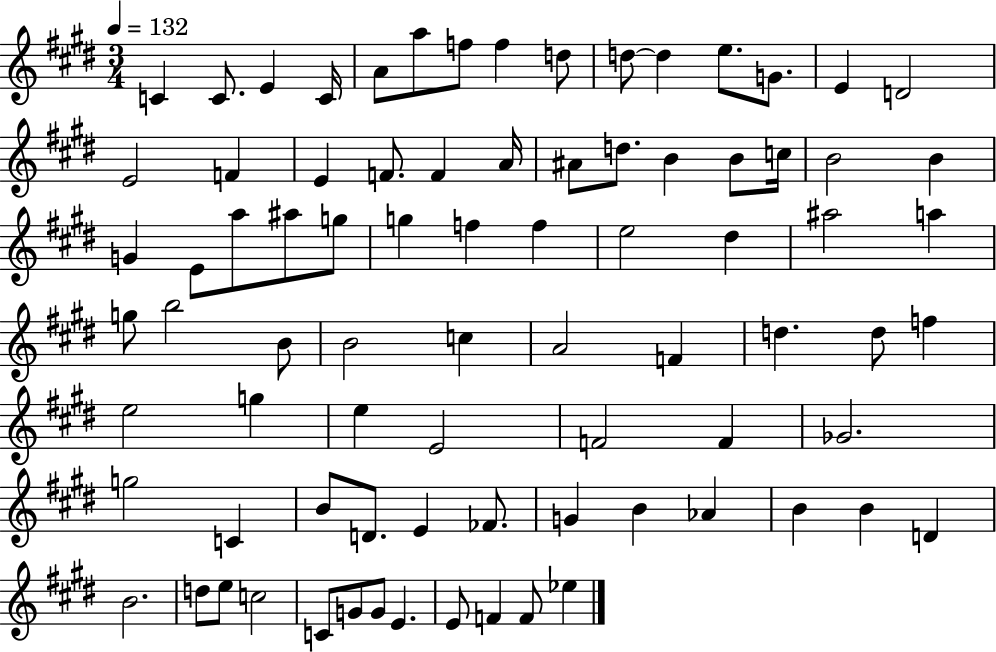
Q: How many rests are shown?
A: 0